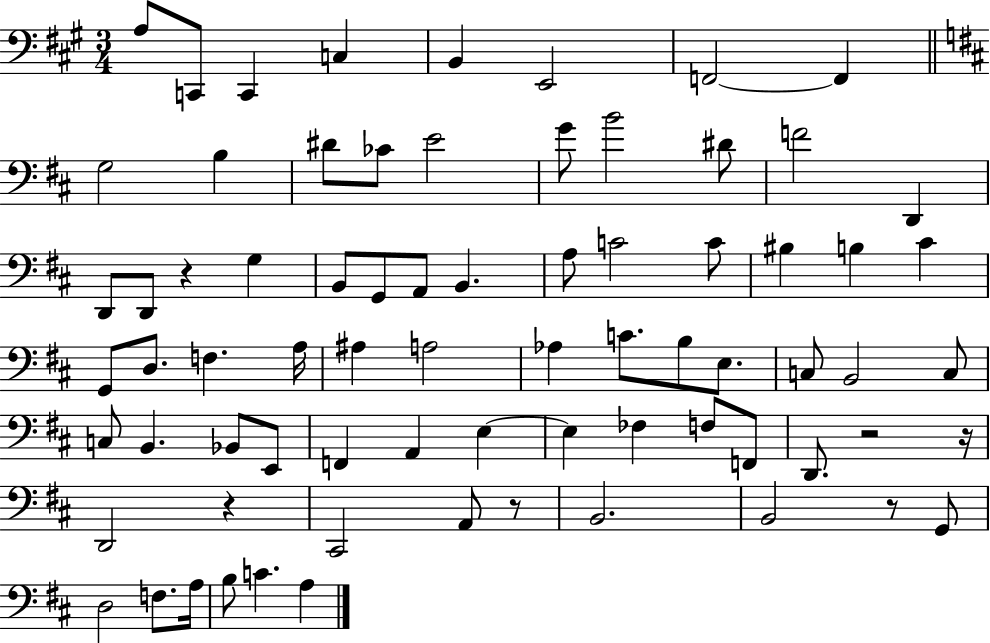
A3/e C2/e C2/q C3/q B2/q E2/h F2/h F2/q G3/h B3/q D#4/e Cb4/e E4/h G4/e B4/h D#4/e F4/h D2/q D2/e D2/e R/q G3/q B2/e G2/e A2/e B2/q. A3/e C4/h C4/e B#3/q B3/q C#4/q G2/e D3/e. F3/q. A3/s A#3/q A3/h Ab3/q C4/e. B3/e E3/e. C3/e B2/h C3/e C3/e B2/q. Bb2/e E2/e F2/q A2/q E3/q E3/q Fb3/q F3/e F2/e D2/e. R/h R/s D2/h R/q C#2/h A2/e R/e B2/h. B2/h R/e G2/e D3/h F3/e. A3/s B3/e C4/q. A3/q